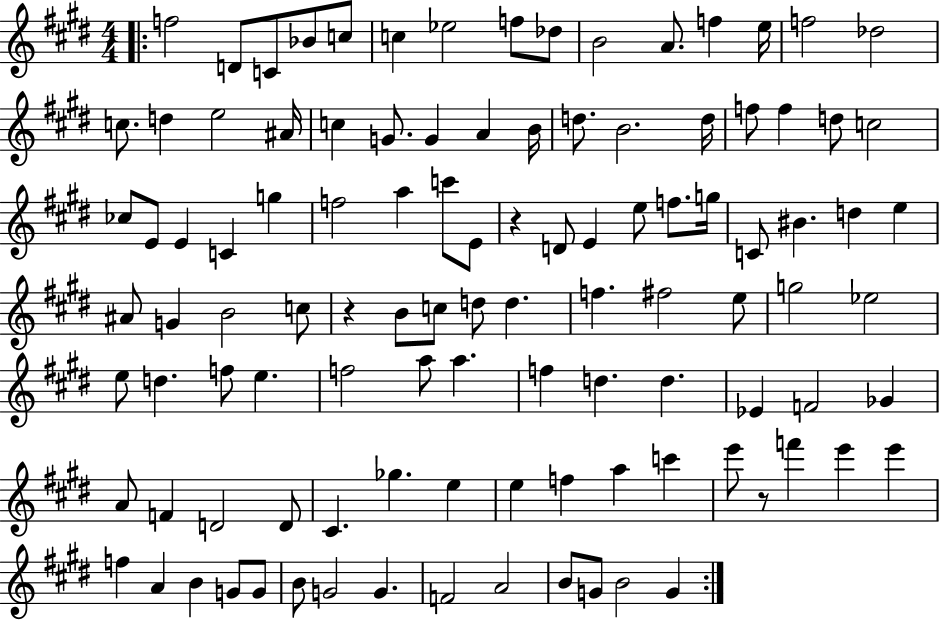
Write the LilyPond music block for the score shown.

{
  \clef treble
  \numericTimeSignature
  \time 4/4
  \key e \major
  \repeat volta 2 { \bar ".|:" f''2 d'8 c'8 bes'8 c''8 | c''4 ees''2 f''8 des''8 | b'2 a'8. f''4 e''16 | f''2 des''2 | \break c''8. d''4 e''2 ais'16 | c''4 g'8. g'4 a'4 b'16 | d''8. b'2. d''16 | f''8 f''4 d''8 c''2 | \break ces''8 e'8 e'4 c'4 g''4 | f''2 a''4 c'''8 e'8 | r4 d'8 e'4 e''8 f''8. g''16 | c'8 bis'4. d''4 e''4 | \break ais'8 g'4 b'2 c''8 | r4 b'8 c''8 d''8 d''4. | f''4. fis''2 e''8 | g''2 ees''2 | \break e''8 d''4. f''8 e''4. | f''2 a''8 a''4. | f''4 d''4. d''4. | ees'4 f'2 ges'4 | \break a'8 f'4 d'2 d'8 | cis'4. ges''4. e''4 | e''4 f''4 a''4 c'''4 | e'''8 r8 f'''4 e'''4 e'''4 | \break f''4 a'4 b'4 g'8 g'8 | b'8 g'2 g'4. | f'2 a'2 | b'8 g'8 b'2 g'4 | \break }
}